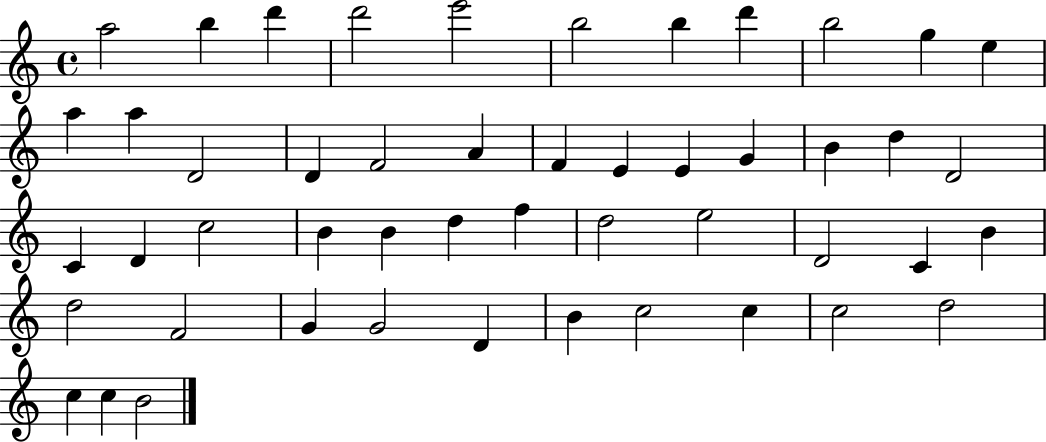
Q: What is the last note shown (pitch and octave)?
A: B4